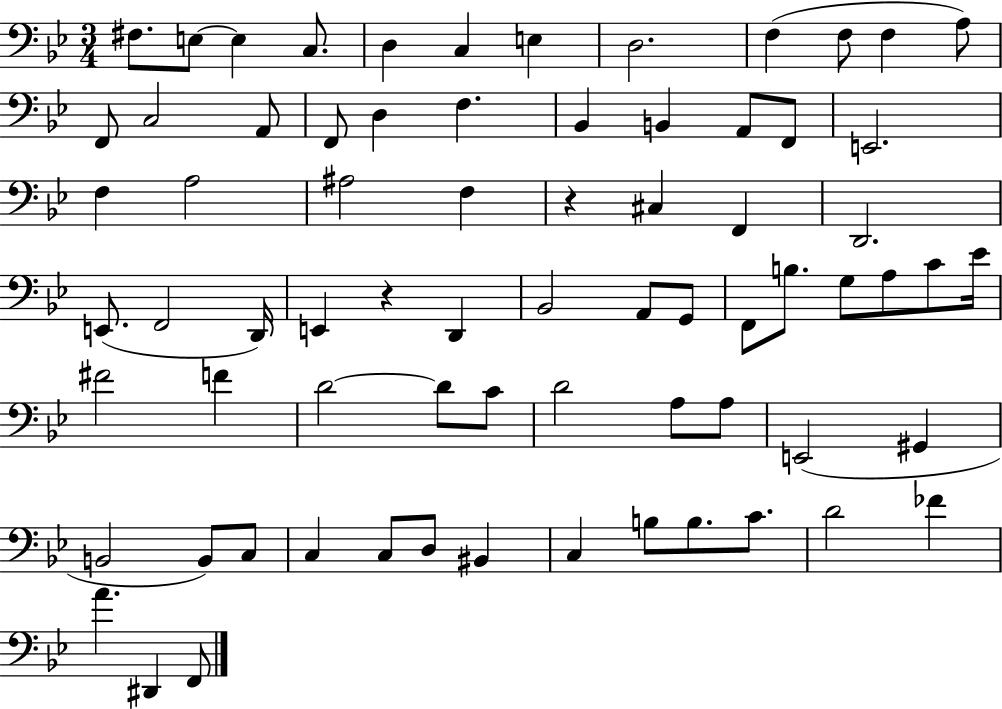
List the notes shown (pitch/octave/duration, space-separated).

F#3/e. E3/e E3/q C3/e. D3/q C3/q E3/q D3/h. F3/q F3/e F3/q A3/e F2/e C3/h A2/e F2/e D3/q F3/q. Bb2/q B2/q A2/e F2/e E2/h. F3/q A3/h A#3/h F3/q R/q C#3/q F2/q D2/h. E2/e. F2/h D2/s E2/q R/q D2/q Bb2/h A2/e G2/e F2/e B3/e. G3/e A3/e C4/e Eb4/s F#4/h F4/q D4/h D4/e C4/e D4/h A3/e A3/e E2/h G#2/q B2/h B2/e C3/e C3/q C3/e D3/e B#2/q C3/q B3/e B3/e. C4/e. D4/h Fb4/q A4/q. D#2/q F2/e